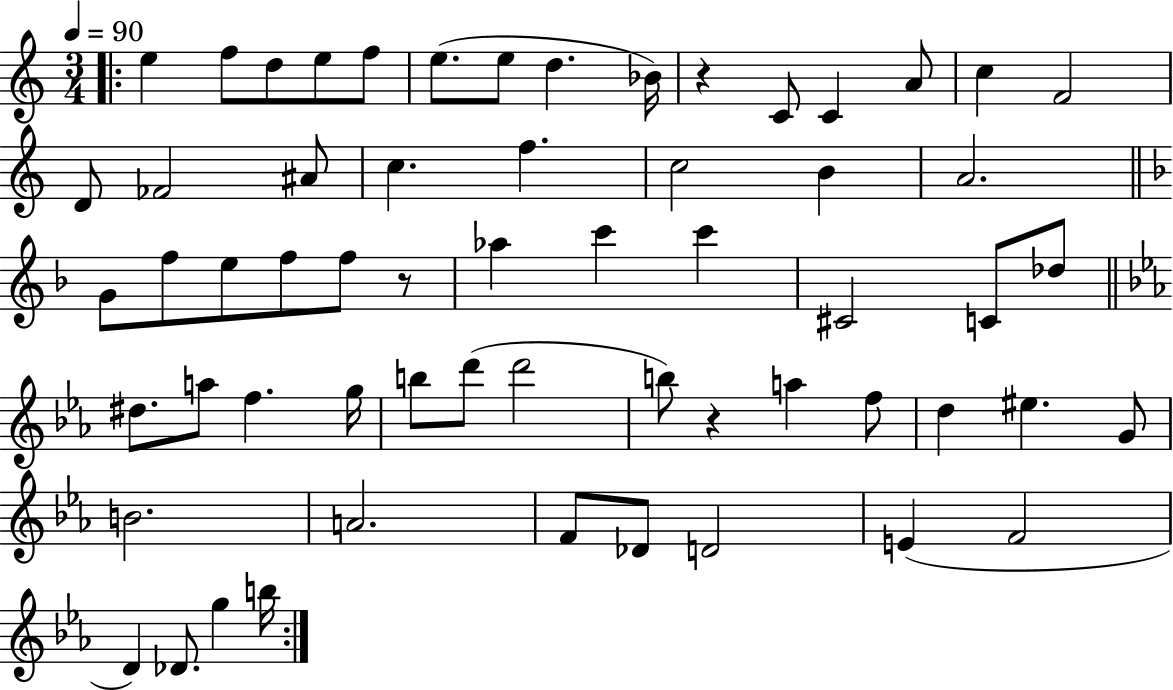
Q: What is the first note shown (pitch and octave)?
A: E5